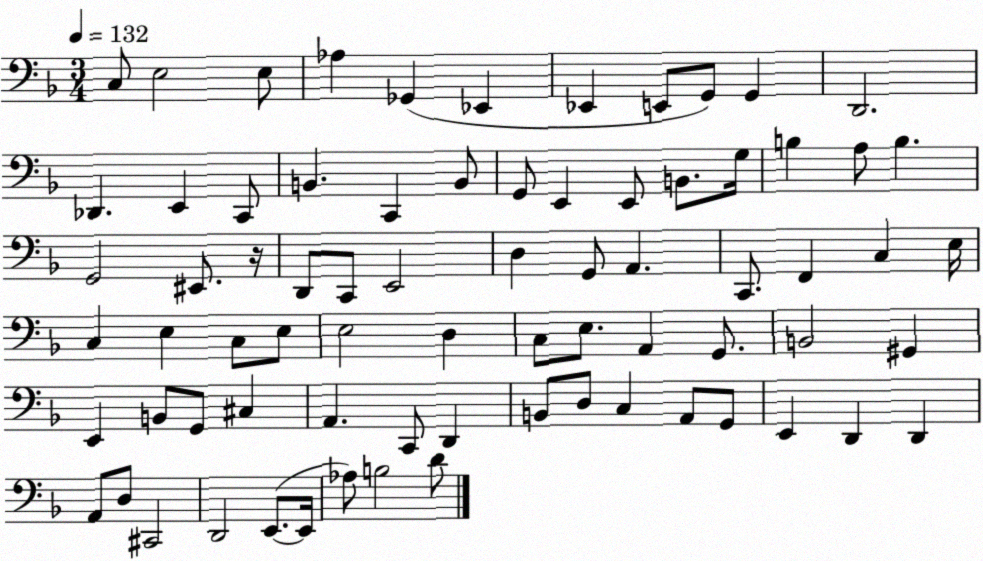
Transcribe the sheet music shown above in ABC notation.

X:1
T:
M:3/4
L:1/8
Q:1/4=132
K:F clef=bass
C, E,4 E, | _A,2 (_G,,2 _E,,2 | _E,,2 =E,, G,,) G,,2 | D,,6 |
_D,,3 E,,2 C,, | =B,,3 C,,2 =B,, | G,, E,,2 E,, =B,,3/2 G,/2 | =B,2 A, =B,3 |
G,,4 ^E,,3/2 z/2 | D,, C,, E,,4 | D,2 G,, A,,3 | C,,3/2 F,,2 C,2 E,/2 |
C,2 E,2 C, E, | E,4 D,2 | C, E,3/2 A,,2 G,,3/2 | =B,,4 ^G,,2 |
E,,2 =B,, G,, ^C,2 | A,,3 C,, D,,2 | =B,, D, C,2 A,, G,, | E,,2 D,,2 D,,2 |
A,, D, ^C,,4 | D,,4 (E,,3/2- E,,/2 | _A,) =B,4 D |]